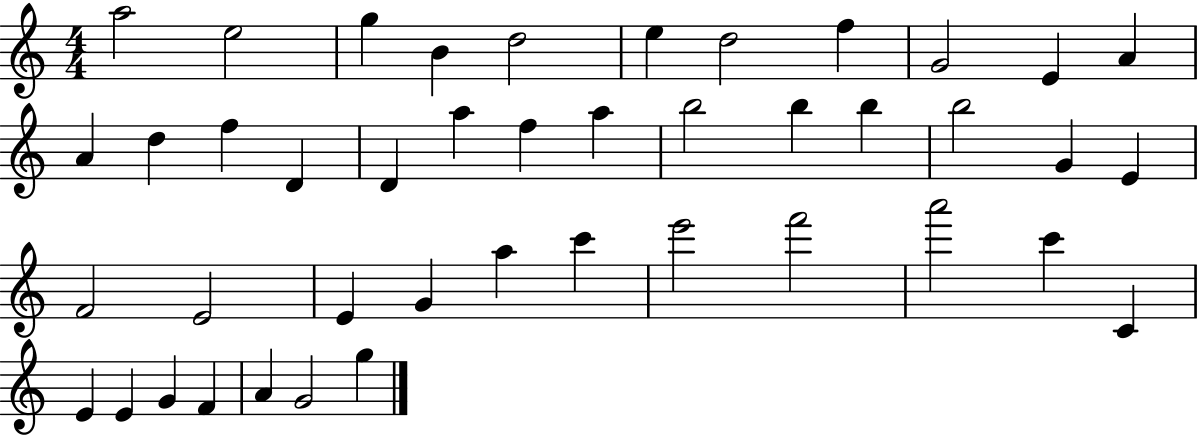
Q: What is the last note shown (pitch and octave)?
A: G5